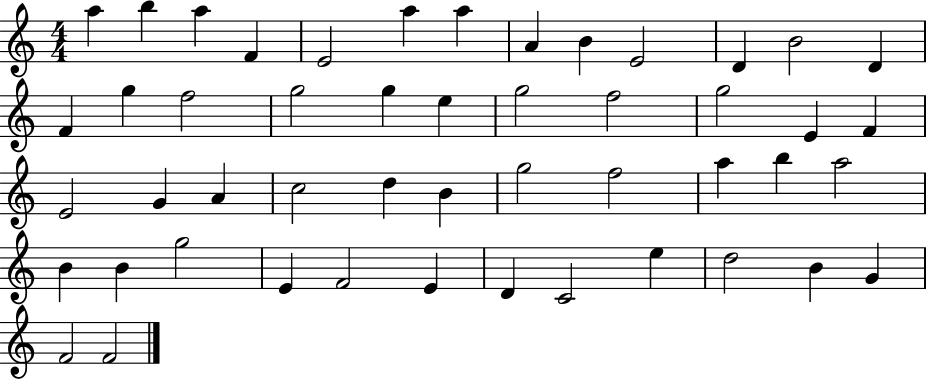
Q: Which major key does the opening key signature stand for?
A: C major